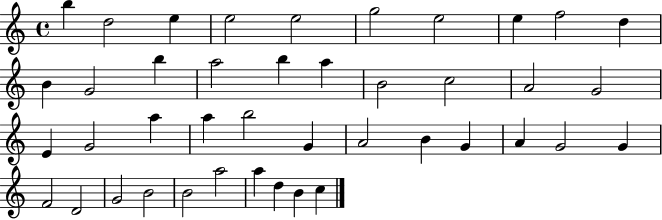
B5/q D5/h E5/q E5/h E5/h G5/h E5/h E5/q F5/h D5/q B4/q G4/h B5/q A5/h B5/q A5/q B4/h C5/h A4/h G4/h E4/q G4/h A5/q A5/q B5/h G4/q A4/h B4/q G4/q A4/q G4/h G4/q F4/h D4/h G4/h B4/h B4/h A5/h A5/q D5/q B4/q C5/q